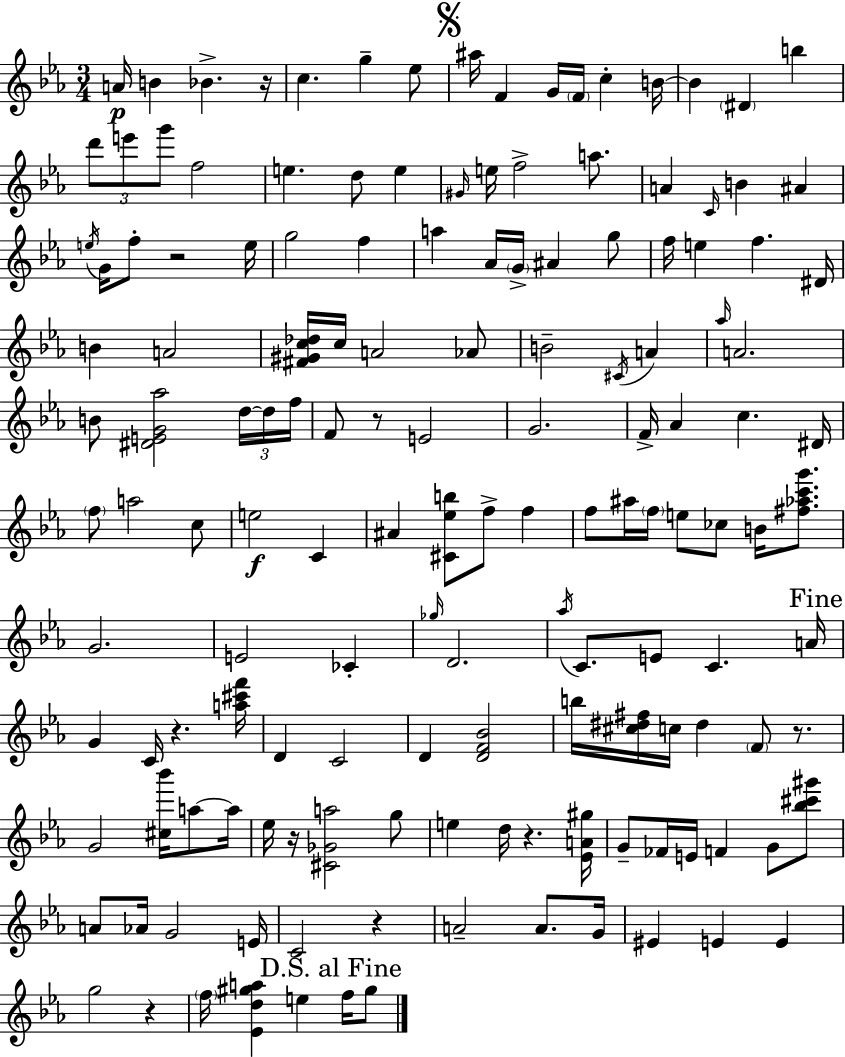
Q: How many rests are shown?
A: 9